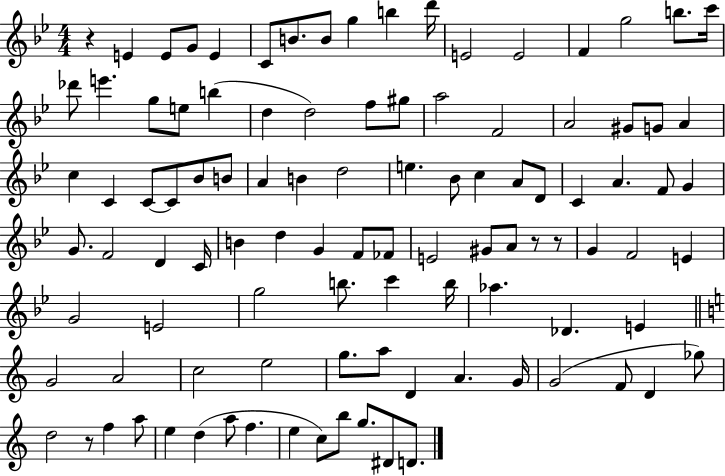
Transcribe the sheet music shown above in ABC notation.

X:1
T:
M:4/4
L:1/8
K:Bb
z2 =E2 =E G =E2 | C =B3/2 =B g2 =b2 d'/2 | =E4 =E4 | F2 g4 =b3/2 c'/2 |
_d' =e'3 g =e (=b2 | d2 d4) f ^g | a4 F4 | A4 ^G =G A2 |
c2 C2 C- C B =B | A2 =B2 d4 | =e3 B c2 A D | C2 A3 F G2 |
G3/2 F4 D2 C/2 | =B2 d2 G2 F _F | =E4 ^G A z z | G2 F4 =E2 |
G4 =E4 | g4 =b3/2 c'2 =b/2 | _a3 _D3 =E2 ||
K:C
G4 A4 | c4 e4 | g3/2 a D2 A3 G/2 | (G4 F D2 _g) |
d4 z f2 a | e2 (d2 a f3 | e2 c) b g3/2 ^D =D3/2 |]